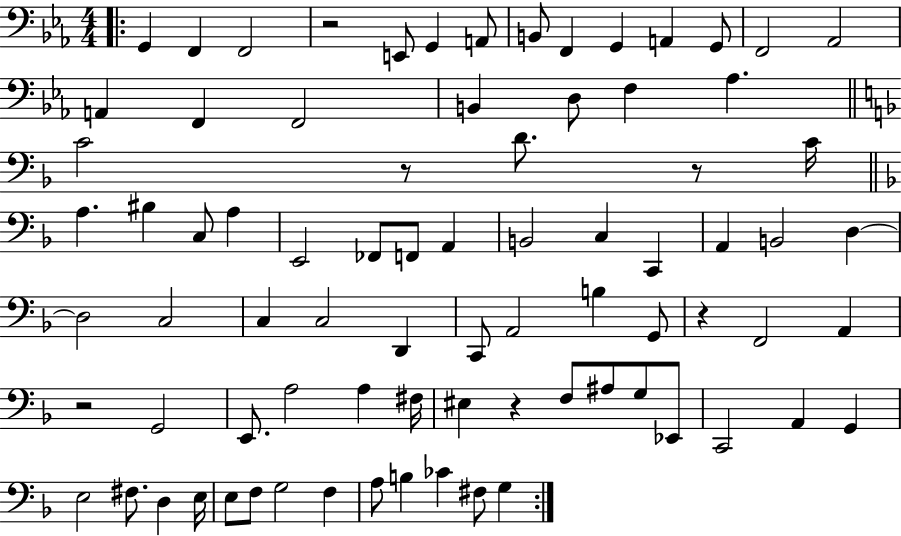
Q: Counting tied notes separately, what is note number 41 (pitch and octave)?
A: C3